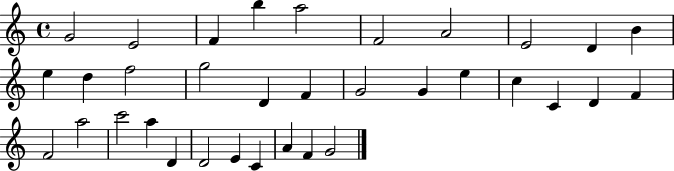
X:1
T:
M:C
L:1/8
K:C
G4 E4 | F2 b2 a4 | F4 A4 | E4 D2 B2 |
e2 d2 f4 | g4 D2 F2 | G4 G2 e2 | c2 C2 D2 F2 |
F4 a4 | c'4 a2 D2 | D4 E2 C2 | A2 F2 G4 |]